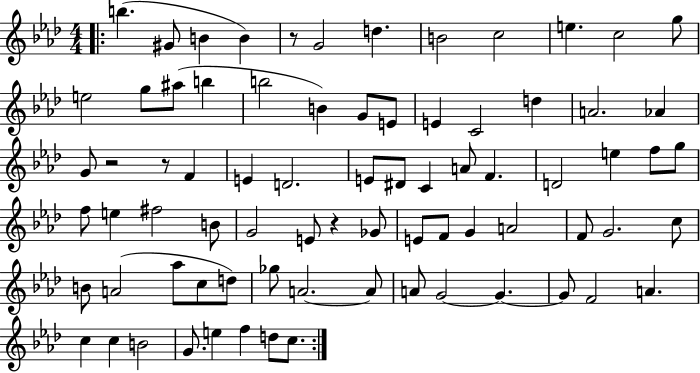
B5/q. G#4/e B4/q B4/q R/e G4/h D5/q. B4/h C5/h E5/q. C5/h G5/e E5/h G5/e A#5/e B5/q B5/h B4/q G4/e E4/e E4/q C4/h D5/q A4/h. Ab4/q G4/e R/h R/e F4/q E4/q D4/h. E4/e D#4/e C4/q A4/e F4/q. D4/h E5/q F5/e G5/e F5/e E5/q F#5/h B4/e G4/h E4/e R/q Gb4/e E4/e F4/e G4/q A4/h F4/e G4/h. C5/e B4/e A4/h Ab5/e C5/e D5/e Gb5/e A4/h. A4/e A4/e G4/h G4/q. G4/e F4/h A4/q. C5/q C5/q B4/h G4/e. E5/q F5/q D5/e C5/e.